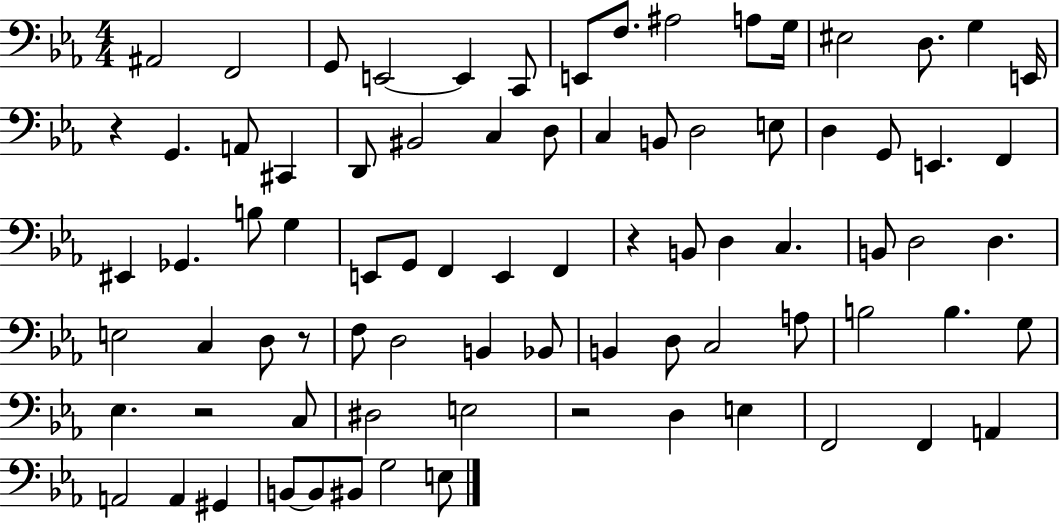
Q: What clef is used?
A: bass